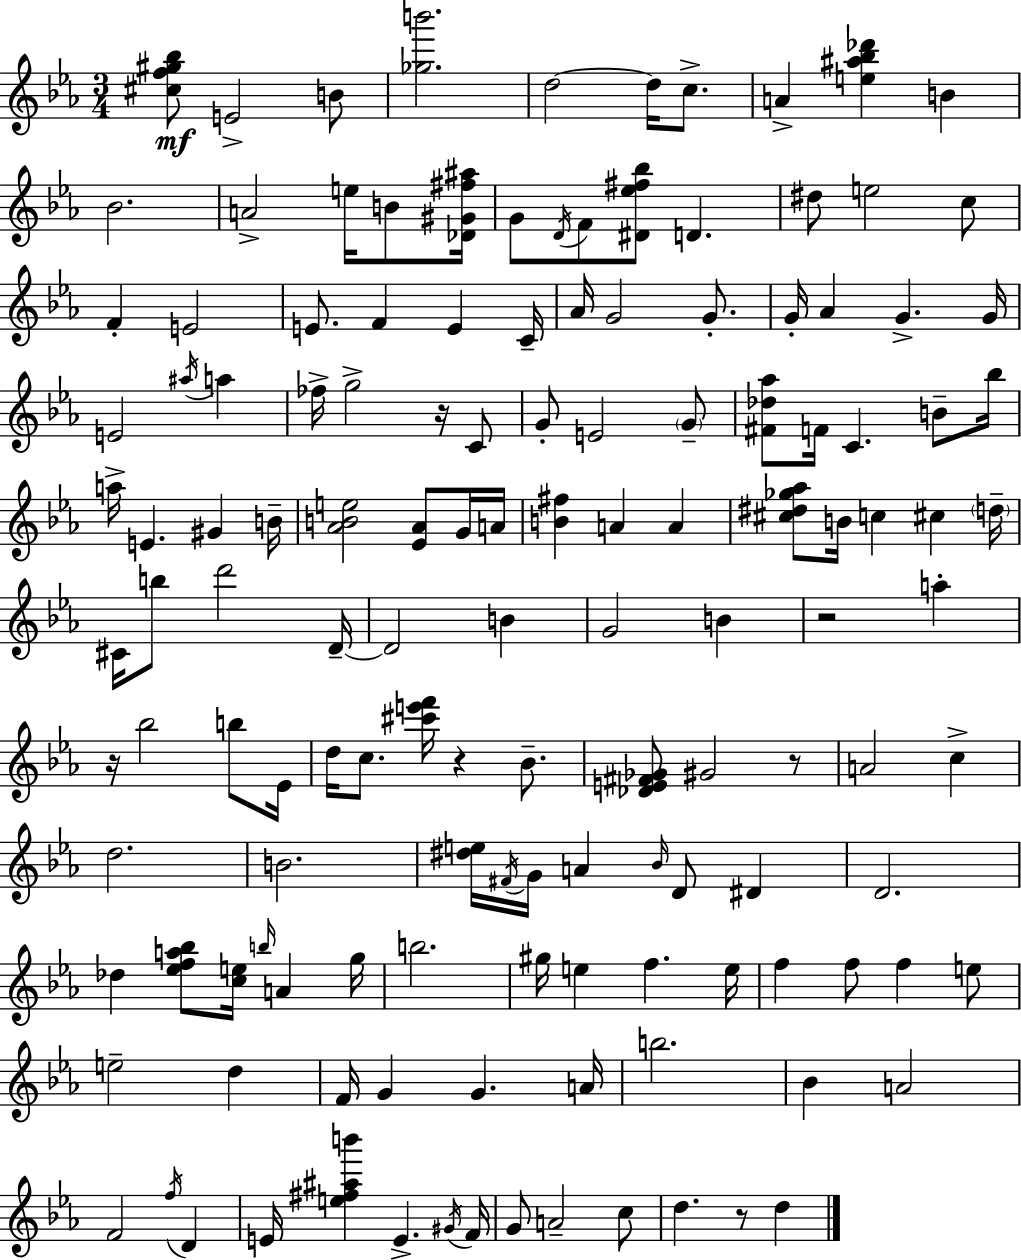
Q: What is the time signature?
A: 3/4